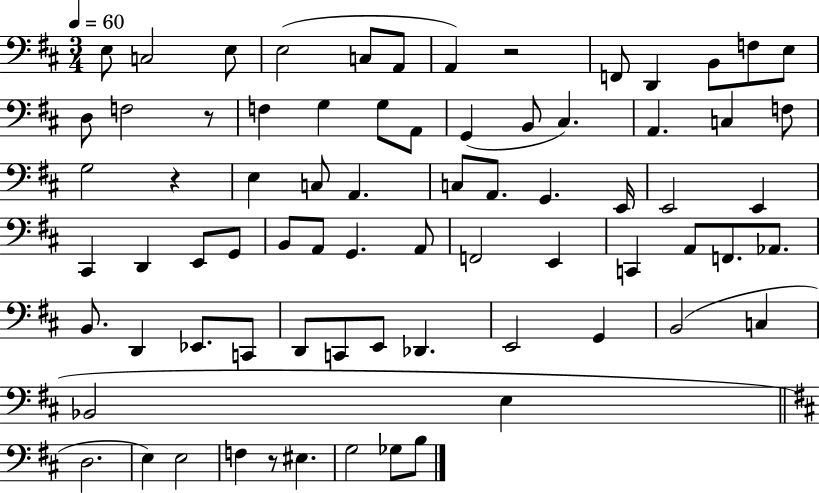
E3/e C3/h E3/e E3/h C3/e A2/e A2/q R/h F2/e D2/q B2/e F3/e E3/e D3/e F3/h R/e F3/q G3/q G3/e A2/e G2/q B2/e C#3/q. A2/q. C3/q F3/e G3/h R/q E3/q C3/e A2/q. C3/e A2/e. G2/q. E2/s E2/h E2/q C#2/q D2/q E2/e G2/e B2/e A2/e G2/q. A2/e F2/h E2/q C2/q A2/e F2/e. Ab2/e. B2/e. D2/q Eb2/e. C2/e D2/e C2/e E2/e Db2/q. E2/h G2/q B2/h C3/q Bb2/h E3/q D3/h. E3/q E3/h F3/q R/e E#3/q. G3/h Gb3/e B3/e